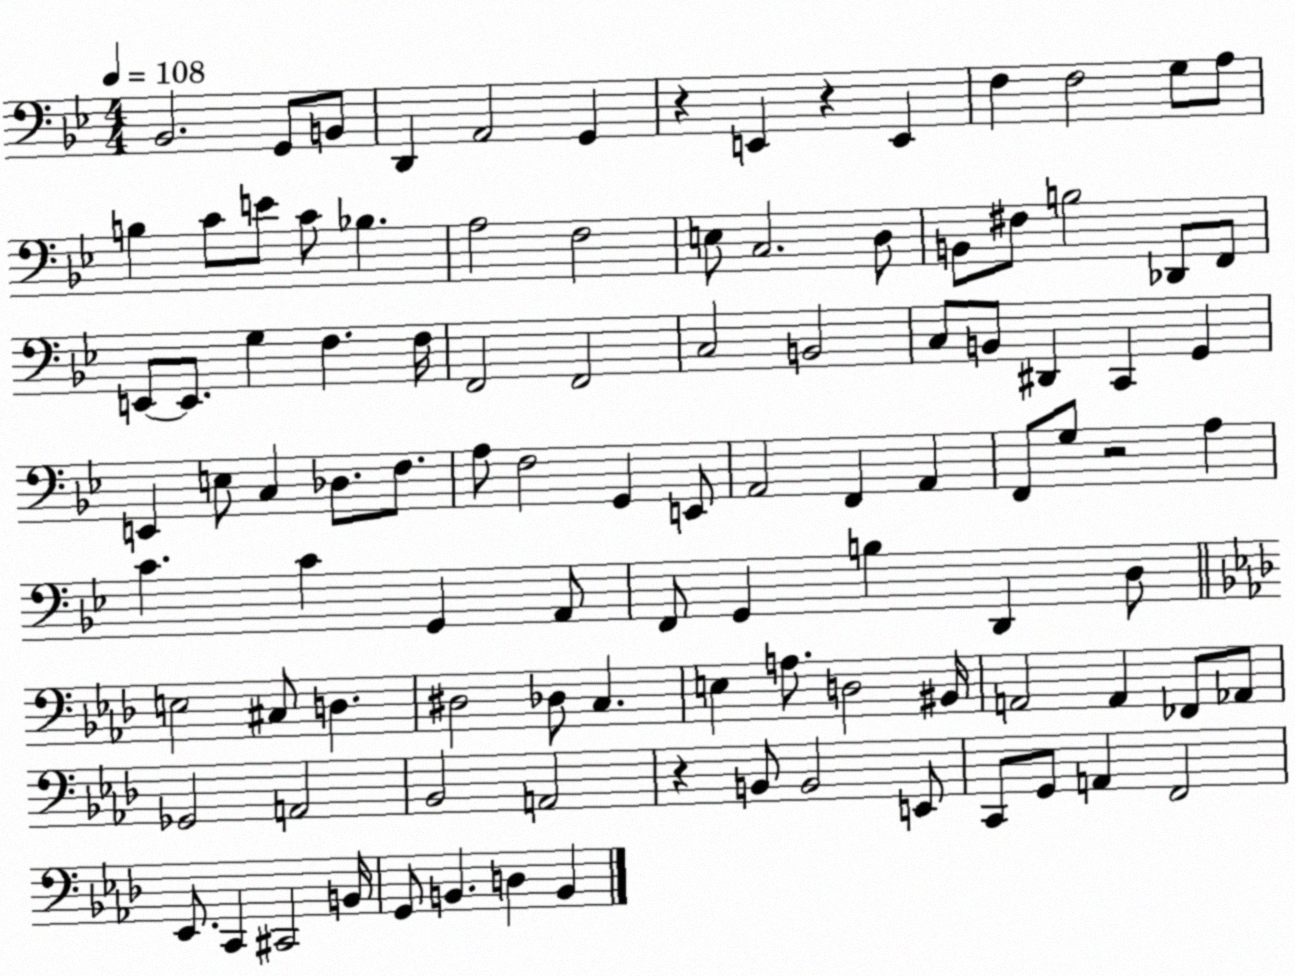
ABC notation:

X:1
T:
M:4/4
L:1/8
Q:1/4=108
K:Bb clef=bass
B,,6 G,, =B,, | D,,2 A,,4 G,,2 | z2 =E,,2 z2 =E,,2 | F,2 F,4 G, A, |
=B,2 C =E C _B,3 | A,4 F,4 | =E, C,6 D, | =B,, ^F, =B,4 _D,, =F,, |
=E,,- =E,,3/2 G,2 F,3 F,/2 | F,,4 F,,4 | C,4 =B,,4 | C, =B,, ^D,,2 C,,2 G,,2 |
=E,,2 =E, C,2 _D,3/2 F,3/2 | A, F,4 G,,2 =E,, | A,,4 F,,2 A,,2 | F,, G, z4 A,2 |
C3 C2 G,,2 A,, | F,, G,,2 =B,2 D,,2 D, ||
K:Fm clef=bass
=E,4 ^C, =D,3 | ^D,4 _D, C,3 | =E,2 =A,3/2 =D,4 ^B,,/2 | =A,,4 =A,,2 _F,, _A,, |
_G,,4 =A,,4 | B,,4 =A,,4 | z2 =B,, =B,,4 =E,, | C,, G,, =A,,2 F,,4 |
E,,3/2 C,,2 ^C,,4 =B,,/2 | G,, =B,,3 =D,2 =B,,2 |]